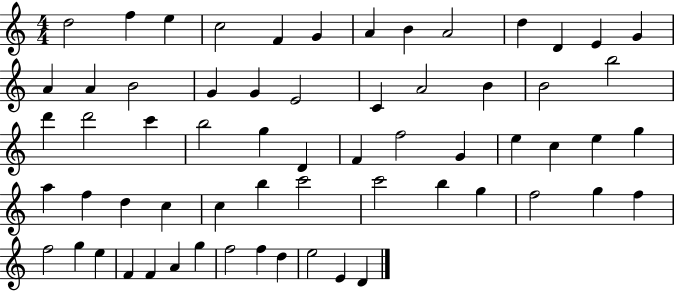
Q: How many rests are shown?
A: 0